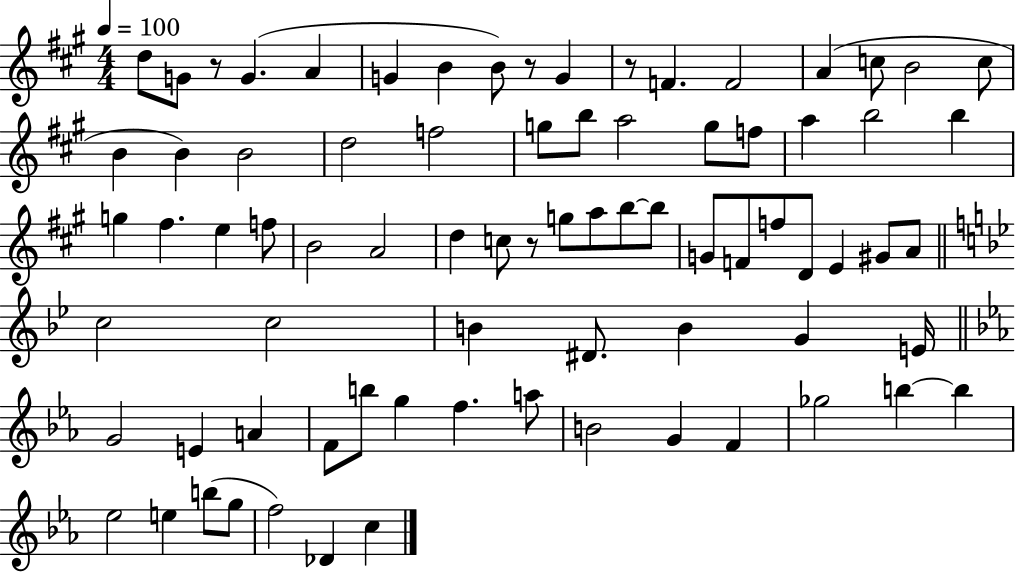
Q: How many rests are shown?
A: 4